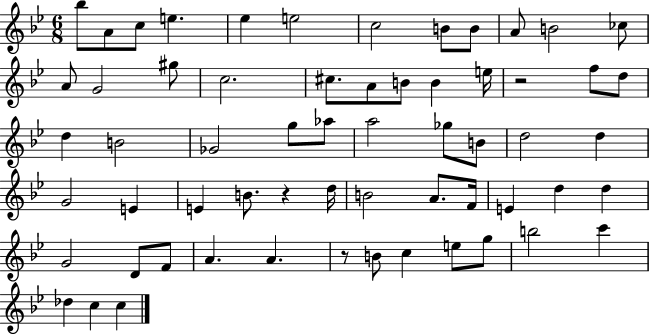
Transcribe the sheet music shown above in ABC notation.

X:1
T:
M:6/8
L:1/8
K:Bb
b A c =e3 | e2 =e4 | c4 =B =B | A =B4 _c |
A G4 ^g | c6 | ^c3/2 A =B =B2 =e/2 | z4 f d |
d2 =B4 | _G4 =g _a | a4 _g =B | d4 d2 |
G4 =E2 | =E2 =B3/2 z2 d/2 | =B4 A3/2 F/2 | =E2 d2 d2 |
G4 D F | A3 A3 | z =B c2 =e g | =b4 c'2 |
_d2 c2 c2 |]